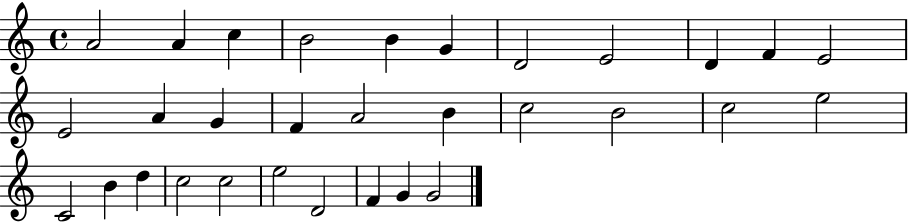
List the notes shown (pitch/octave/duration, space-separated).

A4/h A4/q C5/q B4/h B4/q G4/q D4/h E4/h D4/q F4/q E4/h E4/h A4/q G4/q F4/q A4/h B4/q C5/h B4/h C5/h E5/h C4/h B4/q D5/q C5/h C5/h E5/h D4/h F4/q G4/q G4/h